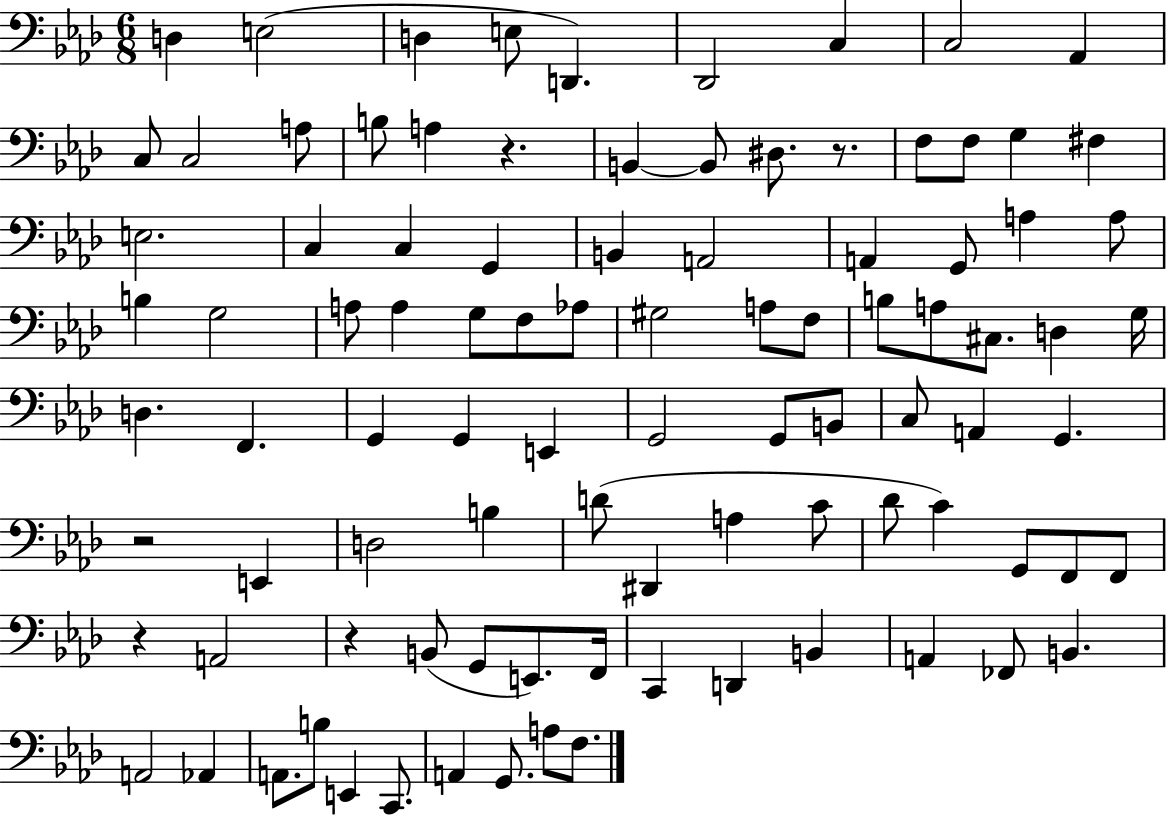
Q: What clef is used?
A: bass